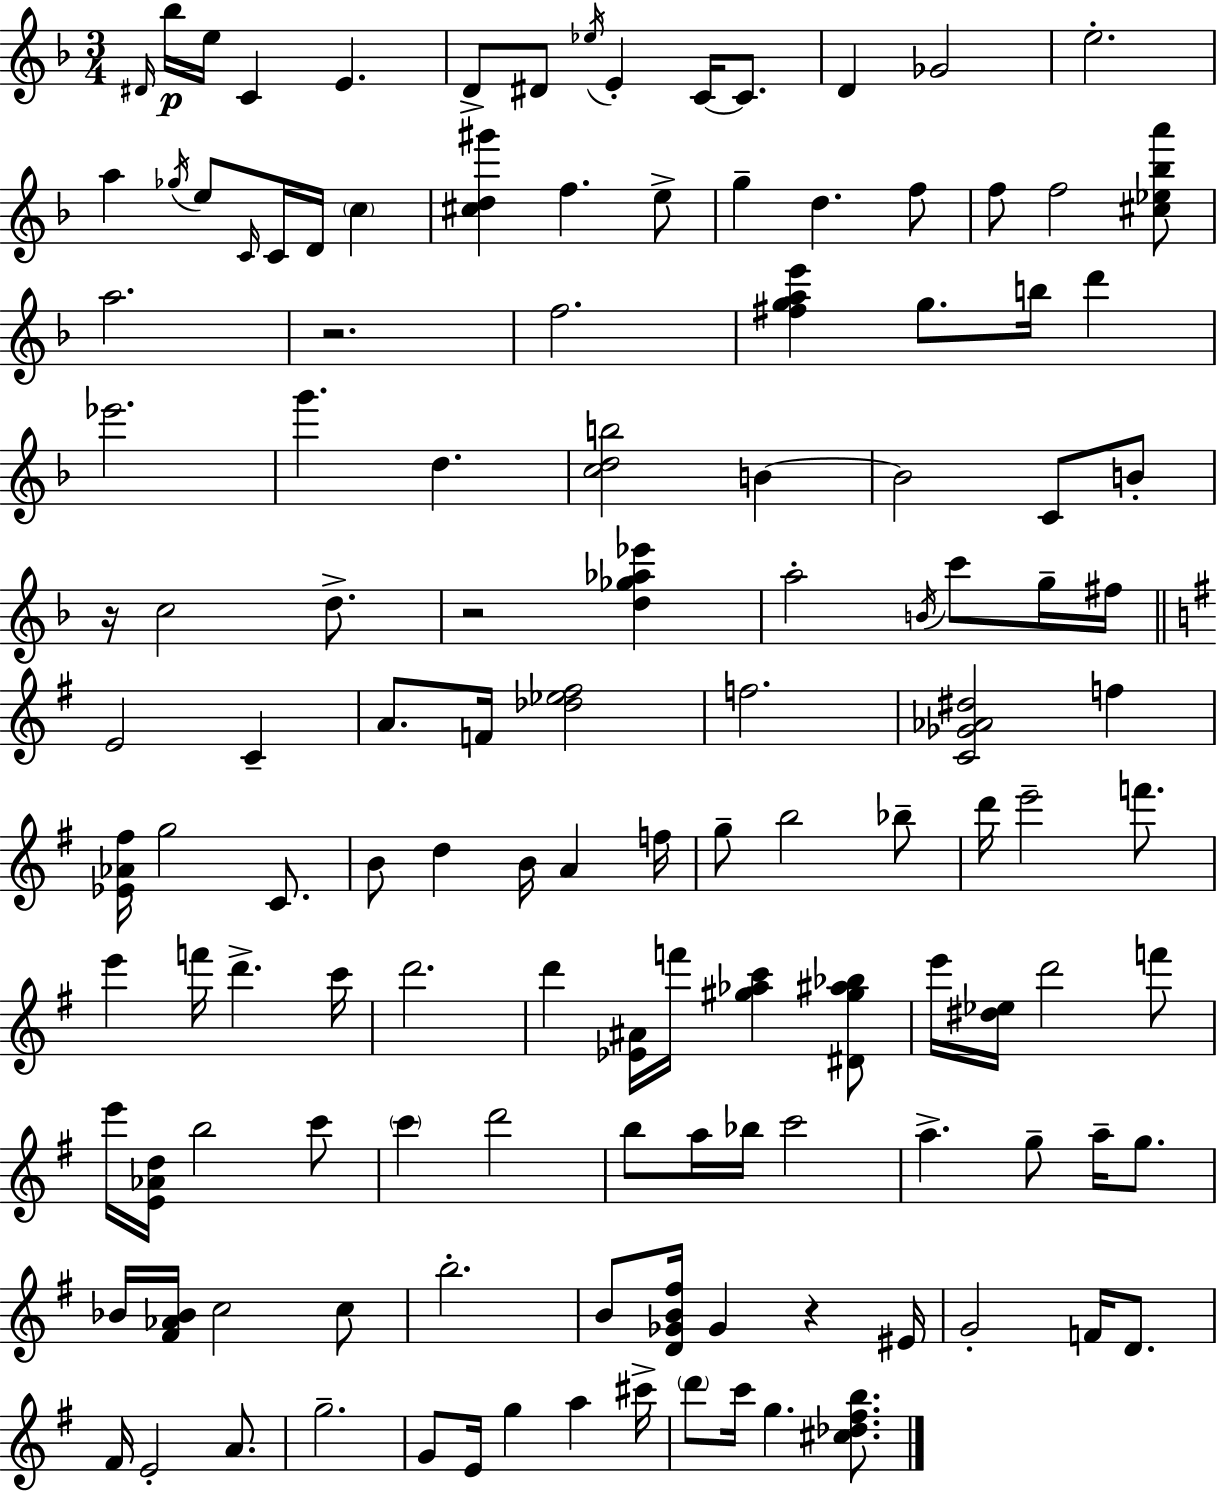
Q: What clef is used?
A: treble